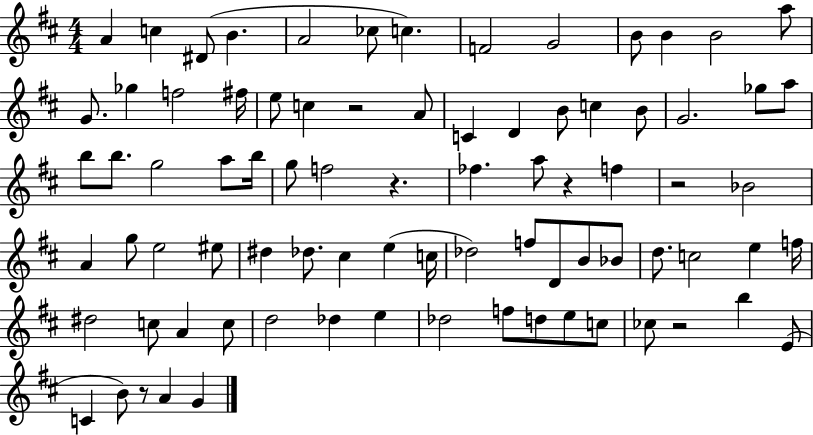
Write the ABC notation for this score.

X:1
T:
M:4/4
L:1/8
K:D
A2 =c2 (^D B3 | A4 _c =c3) | =F4 G4 | B B2 B4 a |
G3/2 _g2 =f4 ^f/2 | e =c2 z4 A | =C2 D2 B =c2 B | G6 _g a |
b b3/2 g4 a b/2 | g =f4 z3 | _f3 a z2 =f2 | z4 _B4 |
A2 g e4 ^e | ^d2 _d3/2 c2 (e2 =c/2 | _d4) =f =D B _B | d3/2 =c4 e2 =f/2 |
^d4 =c A2 =c | d4 _d2 e2 | _d4 =f =d e =c | _c z4 b2 (E |
=C2 B) z A2 G2 |]